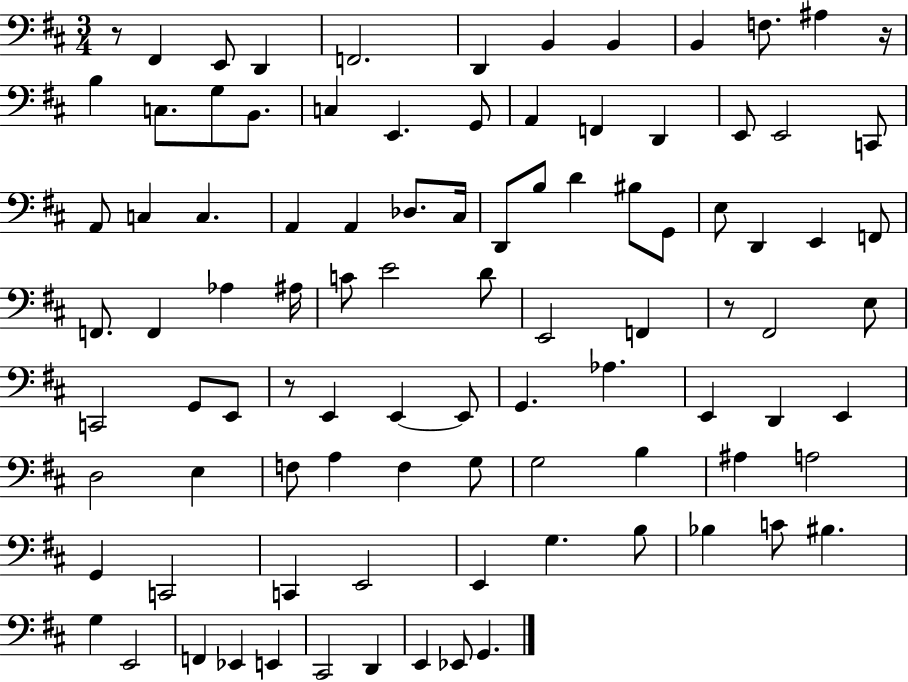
X:1
T:
M:3/4
L:1/8
K:D clef=bass
z F,,2 E,, D,,2 | =F,,6 | D,,2 B,,2 B,,2 | B,,2 =F,3/2 ^A,2 z/2 |
B,2 =C,3/2 G, B,,3/2 | =C,2 E,,3 G,, | A,,2 =F,,2 D,,2 | E,, E,,4 =C,, |
A,, =C,2 =C,3 | A,,2 A,,2 _D,3/2 C,/2 | D,, B, D2 ^B, G,, | E, D,,2 E,,2 =F,, |
=F,,3/2 =F,,2 _A,2 ^A,/2 | =C E4 D | E,,4 =F,,2 | z F,,4 E, |
=C,,4 G,, E,, | z E,,2 E,,2- E,, | G,,3 _A,3 | E,,2 D,,2 E,,2 |
D,4 E,2 | =F, A,2 =F,2 G, | G,4 B,2 | ^A,2 =A,4 |
G,,2 =C,,4 | =C,,2 E,,4 | E,,2 G,3 B, | _B,2 =C ^B,3 |
G,2 E,,4 | =F,,2 _E,,2 =E,,2 | C,,4 D,,2 | E,,2 _E,, G,,3 |]